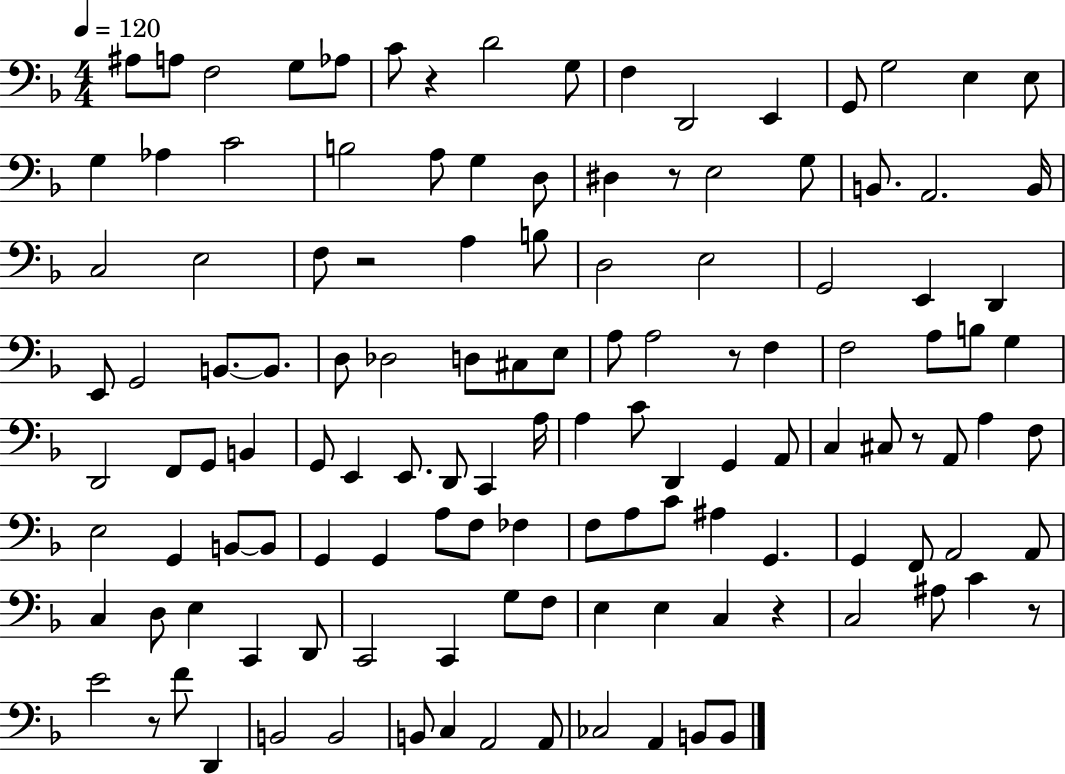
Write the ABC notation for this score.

X:1
T:
M:4/4
L:1/8
Q:1/4=120
K:F clef=bass
^A, =A, F,4 G, _A, | C z2 D4 G, | F,2 D,,4 E,,2 | G,, G,4 E,2 E, |
G,2 _A,2 C4 | =B,4 A, G,2 D, | ^D,2 z E,4 G, | =B,,3/2 A,,6 =B,,/2 |
C,4 E,4 | F, z4 A,2 =B, | D,4 E,4 | G,,4 E,,2 D,,2 |
E,, G,,4 =B,,3/2- =B,,3/2 | D, _D,4 =D, ^C, E, | A, A,4 z F,2 | F,4 A, =B, G,2 |
D,,4 F,, G,, =B,,2 | G,, E,,2 E,,3/2 D,, C,,2 A,/2 | A,2 C D,,2 G,,2 A,, | C,2 ^C, z A,, A,2 F, |
E,4 G,,2 =B,,- =B,, | G,,2 G,,2 A, F, _F,2 | F, A, C ^A,2 G,,3 | G,,2 F,, A,,4 A,, |
C,2 D, E,2 C,,2 D,, | C,,4 C,,2 G, F, | E,2 E,2 C,2 z2 | C,4 ^A, C2 z |
E4 z F D,,2 | =B,,4 =B,,4 | =B,, C,2 A,,4 A,, | _C,4 A,,2 =B,, =B,, |]